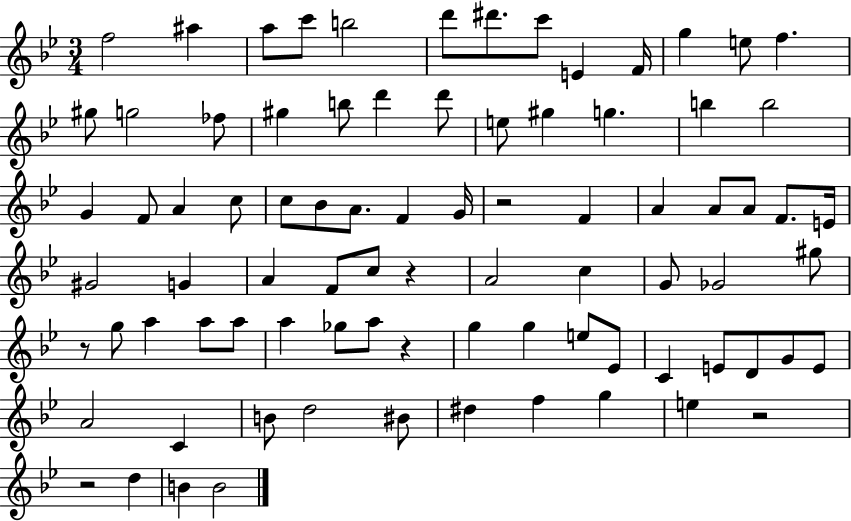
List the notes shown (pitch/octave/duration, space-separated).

F5/h A#5/q A5/e C6/e B5/h D6/e D#6/e. C6/e E4/q F4/s G5/q E5/e F5/q. G#5/e G5/h Fb5/e G#5/q B5/e D6/q D6/e E5/e G#5/q G5/q. B5/q B5/h G4/q F4/e A4/q C5/e C5/e Bb4/e A4/e. F4/q G4/s R/h F4/q A4/q A4/e A4/e F4/e. E4/s G#4/h G4/q A4/q F4/e C5/e R/q A4/h C5/q G4/e Gb4/h G#5/e R/e G5/e A5/q A5/e A5/e A5/q Gb5/e A5/e R/q G5/q G5/q E5/e Eb4/e C4/q E4/e D4/e G4/e E4/e A4/h C4/q B4/e D5/h B#4/e D#5/q F5/q G5/q E5/q R/h R/h D5/q B4/q B4/h